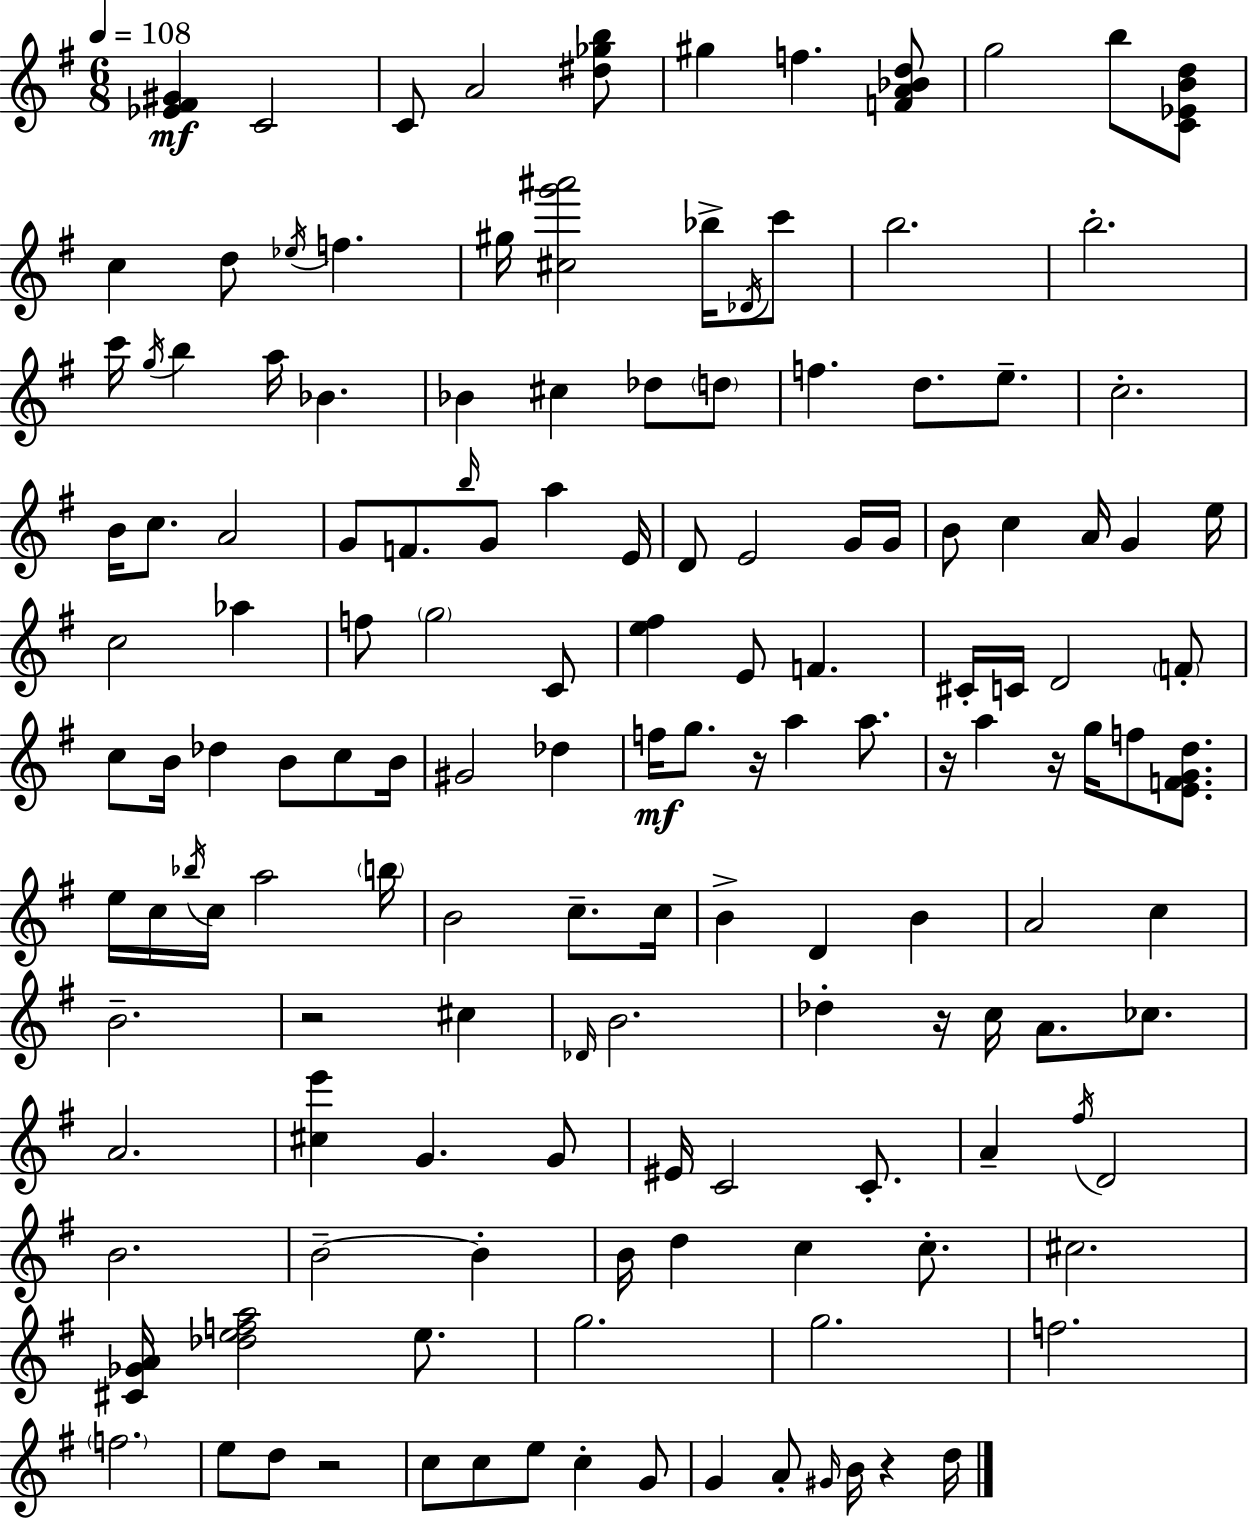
[Eb4,F#4,G#4]/q C4/h C4/e A4/h [D#5,Gb5,B5]/e G#5/q F5/q. [F4,A4,Bb4,D5]/e G5/h B5/e [C4,Eb4,B4,D5]/e C5/q D5/e {Eb5/s} F5/q. G#5/s [C#5,G6,A#6]/h Bb5/s {Db4/s} C6/e B5/h. B5/h. C6/s {G5/s} B5/q A5/s Bb4/q. Bb4/q C#5/q Db5/e D5/e F5/q. D5/e. E5/e. C5/h. B4/s C5/e. A4/h G4/e F4/e. {B5/s} G4/e A5/q E4/s D4/e E4/h G4/s G4/s B4/e C5/q A4/s G4/q E5/s C5/h Ab5/q F5/e G5/h C4/e [E5,F#5]/q E4/e F4/q. C#4/s C4/s D4/h F4/e C5/e B4/s Db5/q B4/e C5/e B4/s G#4/h Db5/q F5/s G5/e. R/s A5/q A5/e. R/s A5/q R/s G5/s F5/e [E4,F4,G4,D5]/e. E5/s C5/s {Bb5/s} C5/s A5/h B5/s B4/h C5/e. C5/s B4/q D4/q B4/q A4/h C5/q B4/h. R/h C#5/q {Db4/s} B4/h. Db5/q R/s C5/s A4/e. Cb5/e. A4/h. [C#5,E6]/q G4/q. G4/e E#4/s C4/h C4/e. A4/q {F#5/s} D4/h B4/h. B4/h B4/q B4/s D5/q C5/q C5/e. C#5/h. [C#4,Gb4,A4]/s [Db5,E5,F5,A5]/h E5/e. G5/h. G5/h. F5/h. F5/h. E5/e D5/e R/h C5/e C5/e E5/e C5/q G4/e G4/q A4/e {G#4/s} B4/s R/q D5/s